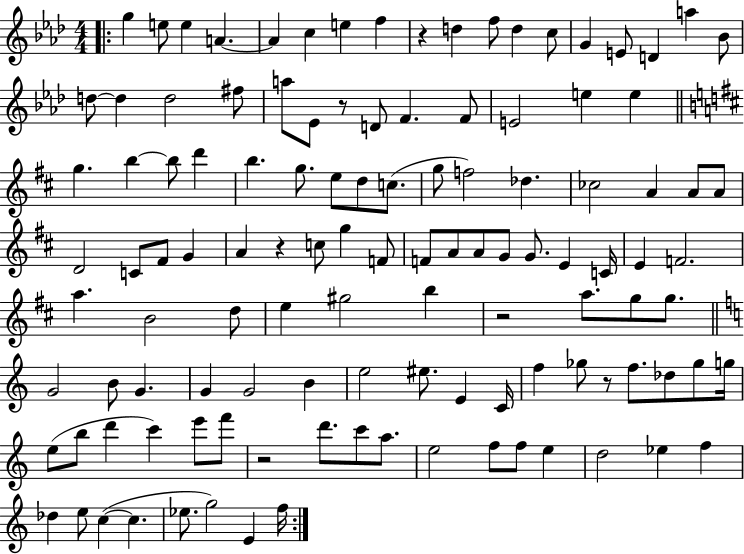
X:1
T:
M:4/4
L:1/8
K:Ab
|: g2 =e =e2 =A3- | =A2 c2 =e2 f2 | z2 =d2 f =d2 c | G2 =E =D2 =a2 B |
=d- =d2 =d4 ^f | =a E z =D F3 F | =E4 =e2 =e2 ||
K:Bm
g3 b2- b d'2 | b3 g3/2 e d (=c3/2 | g =f4) _d3 | _c4 A2 A A |
D4 =C F G2 | A2 z2 =c g2 =F | =F A A G G3/2 E2 =C/2 | E2 =F6 |
a3 B4 d | e2 ^g4 b2 | z4 a3/2 g g3/2 ||
K:C
G4 B G3 | G2 G4 B2 | e4 ^e3/2 =E2 C/2 | f2 _g z f3/2 _d _g =g/2 |
(e b d'2 c'2) e' f' | z4 d'3/2 c' a3/2 | e4 f f e2 | d4 _e2 f2 |
_d2 e (c2- c3 | _e3/2 g4) =E2 f/2 :|